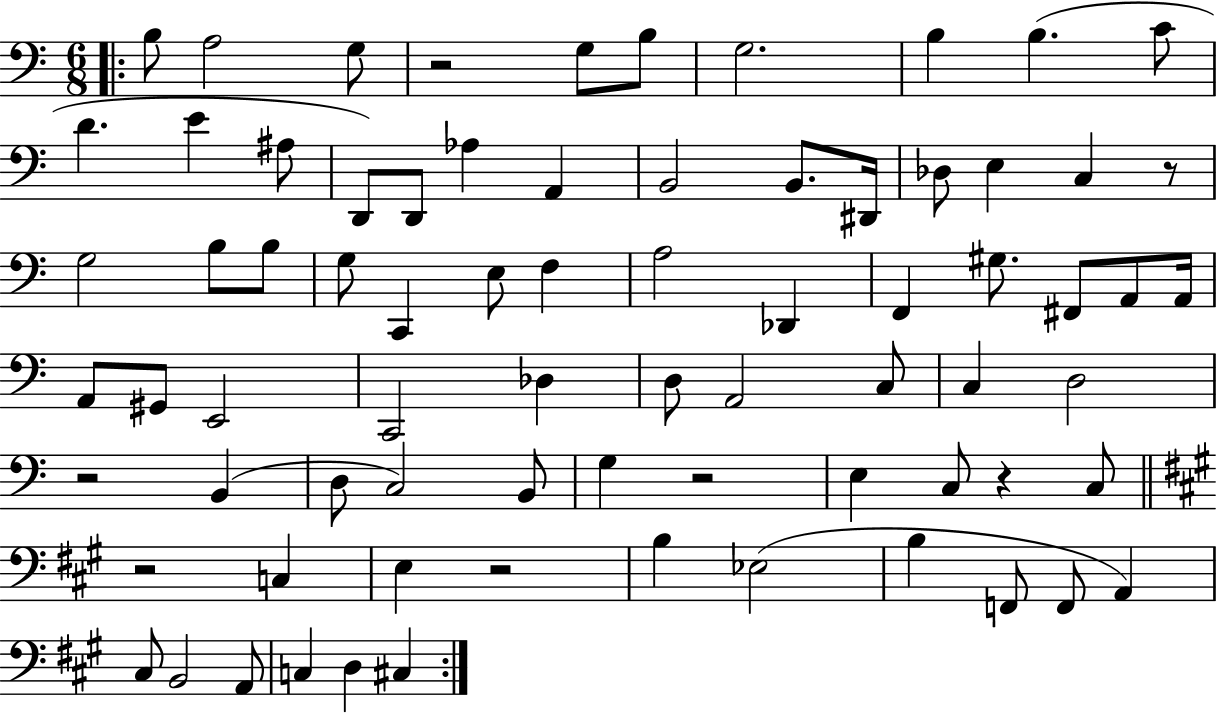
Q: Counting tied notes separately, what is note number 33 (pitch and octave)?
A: G#3